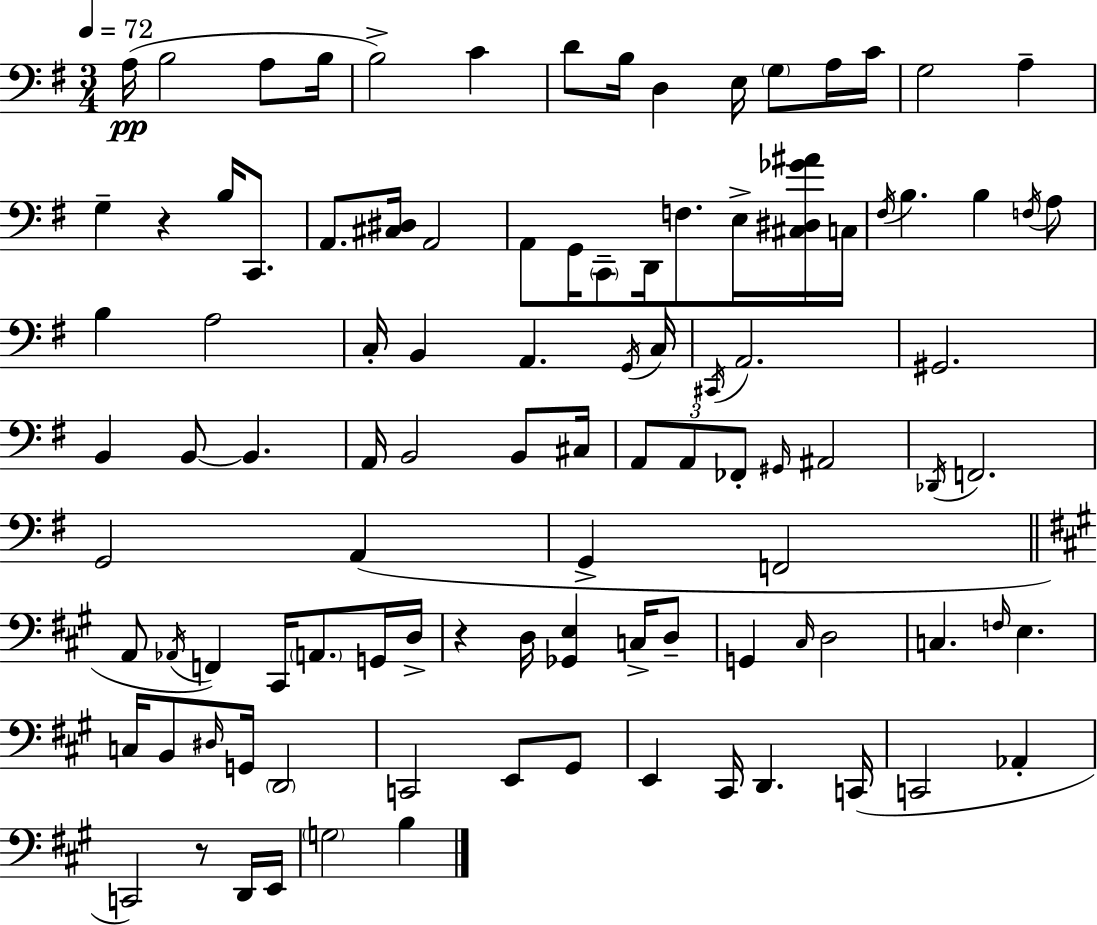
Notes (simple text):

A3/s B3/h A3/e B3/s B3/h C4/q D4/e B3/s D3/q E3/s G3/e A3/s C4/s G3/h A3/q G3/q R/q B3/s C2/e. A2/e. [C#3,D#3]/s A2/h A2/e G2/s C2/e D2/s F3/e. E3/s [C#3,D#3,Gb4,A#4]/s C3/s {F#3/s} B3/q. B3/q {F3/s} A3/e B3/q A3/h C3/s B2/q A2/q. {G2/s} C3/s {C#2/s} A2/h. G#2/h. B2/q B2/e B2/q. A2/s B2/h B2/e C#3/s 3(A2/e A2/e Fb2/e) {G#2/s} A#2/h {Db2/s} F2/h. G2/h A2/q G2/q F2/h A2/e {Ab2/s} F2/q C#2/s A2/e. G2/s D3/s R/q D3/s [Gb2,E3]/q C3/s D3/e G2/q {C#3/s} D3/h C3/q. {F3/s} E3/q. C3/s B2/e {D#3/s} G2/s D2/h C2/h E2/e G#2/e E2/q C#2/s D2/q. C2/s C2/h Ab2/q C2/h R/e D2/s E2/s G3/h B3/q